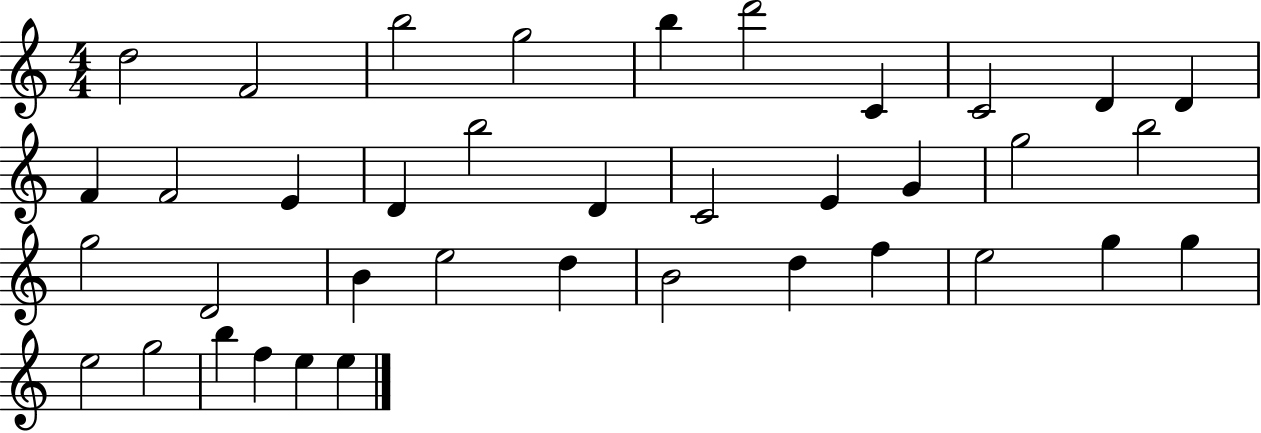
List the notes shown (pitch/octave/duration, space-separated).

D5/h F4/h B5/h G5/h B5/q D6/h C4/q C4/h D4/q D4/q F4/q F4/h E4/q D4/q B5/h D4/q C4/h E4/q G4/q G5/h B5/h G5/h D4/h B4/q E5/h D5/q B4/h D5/q F5/q E5/h G5/q G5/q E5/h G5/h B5/q F5/q E5/q E5/q